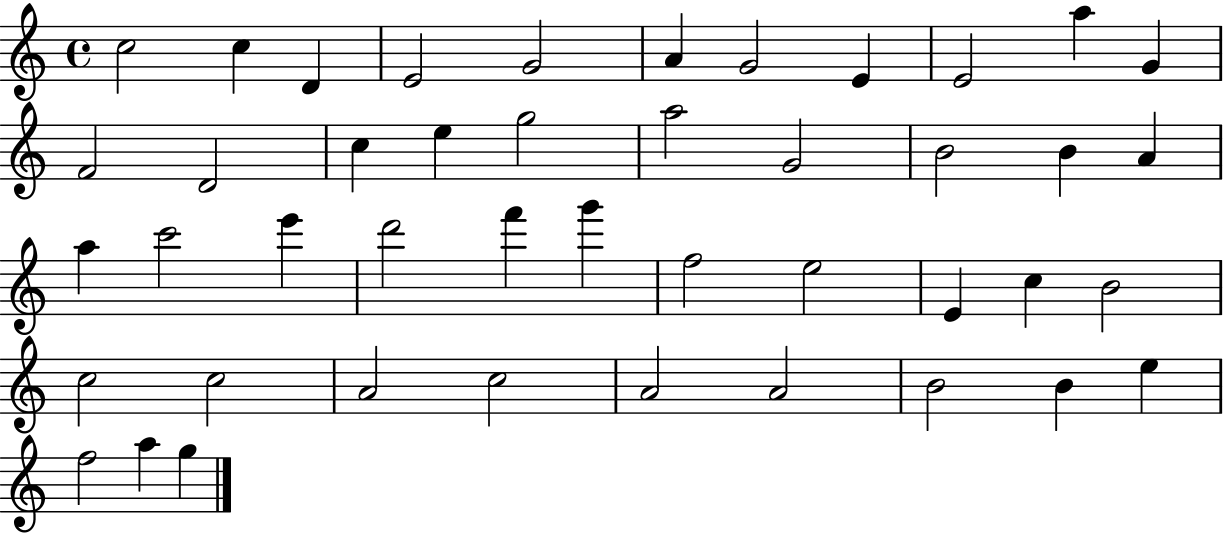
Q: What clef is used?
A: treble